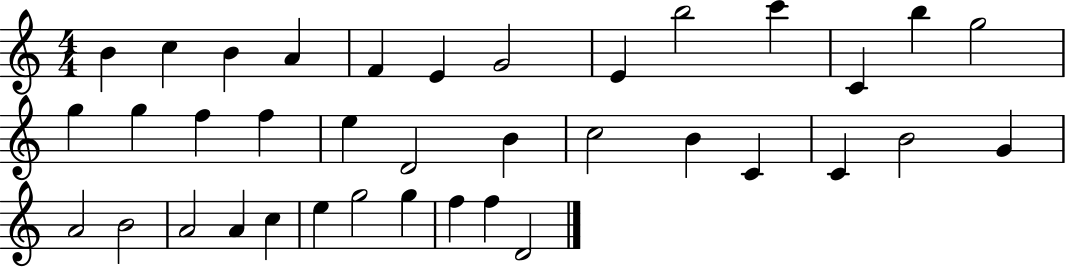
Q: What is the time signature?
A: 4/4